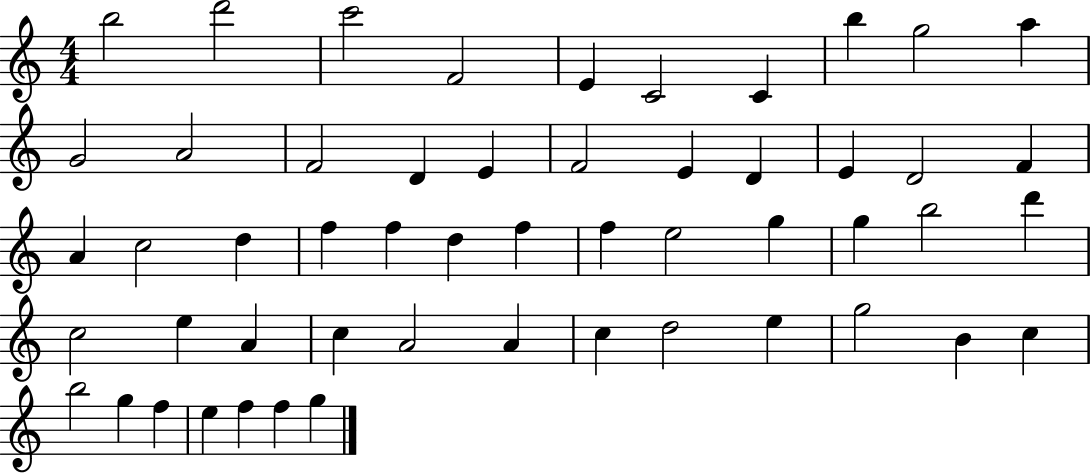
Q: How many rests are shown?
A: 0